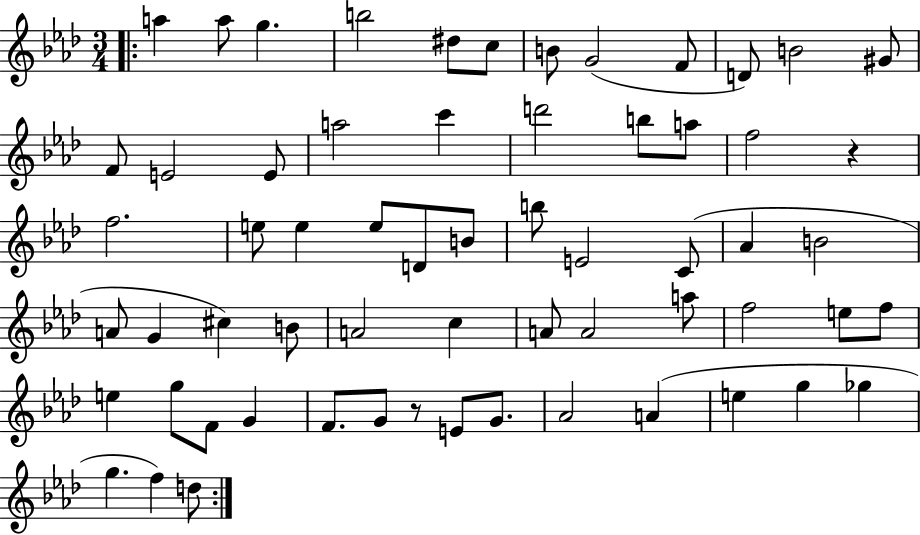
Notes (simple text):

A5/q A5/e G5/q. B5/h D#5/e C5/e B4/e G4/h F4/e D4/e B4/h G#4/e F4/e E4/h E4/e A5/h C6/q D6/h B5/e A5/e F5/h R/q F5/h. E5/e E5/q E5/e D4/e B4/e B5/e E4/h C4/e Ab4/q B4/h A4/e G4/q C#5/q B4/e A4/h C5/q A4/e A4/h A5/e F5/h E5/e F5/e E5/q G5/e F4/e G4/q F4/e. G4/e R/e E4/e G4/e. Ab4/h A4/q E5/q G5/q Gb5/q G5/q. F5/q D5/e